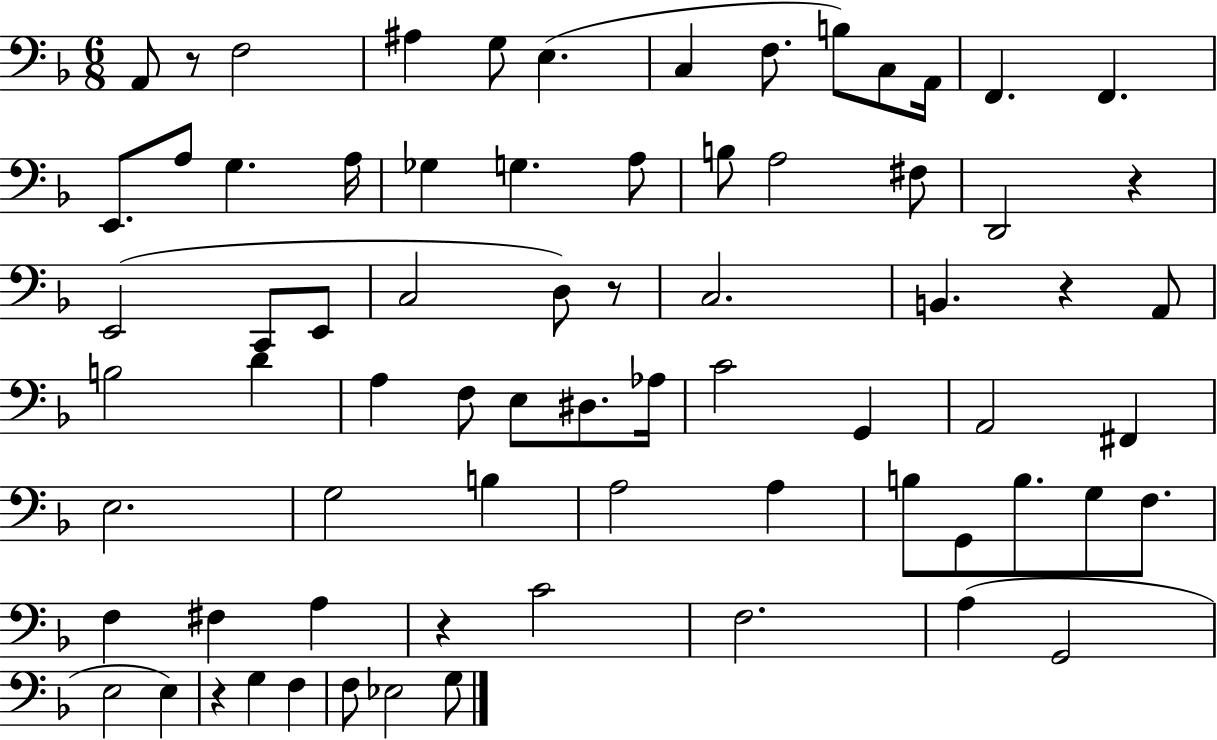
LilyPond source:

{
  \clef bass
  \numericTimeSignature
  \time 6/8
  \key f \major
  a,8 r8 f2 | ais4 g8 e4.( | c4 f8. b8) c8 a,16 | f,4. f,4. | \break e,8. a8 g4. a16 | ges4 g4. a8 | b8 a2 fis8 | d,2 r4 | \break e,2( c,8 e,8 | c2 d8) r8 | c2. | b,4. r4 a,8 | \break b2 d'4 | a4 f8 e8 dis8. aes16 | c'2 g,4 | a,2 fis,4 | \break e2. | g2 b4 | a2 a4 | b8 g,8 b8. g8 f8. | \break f4 fis4 a4 | r4 c'2 | f2. | a4( g,2 | \break e2 e4) | r4 g4 f4 | f8 ees2 g8 | \bar "|."
}